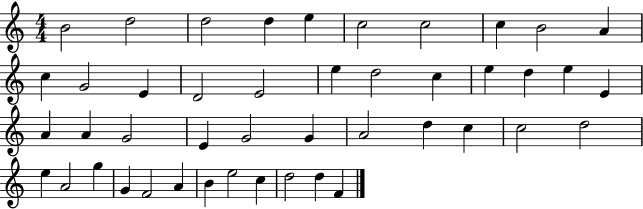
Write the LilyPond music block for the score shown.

{
  \clef treble
  \numericTimeSignature
  \time 4/4
  \key c \major
  b'2 d''2 | d''2 d''4 e''4 | c''2 c''2 | c''4 b'2 a'4 | \break c''4 g'2 e'4 | d'2 e'2 | e''4 d''2 c''4 | e''4 d''4 e''4 e'4 | \break a'4 a'4 g'2 | e'4 g'2 g'4 | a'2 d''4 c''4 | c''2 d''2 | \break e''4 a'2 g''4 | g'4 f'2 a'4 | b'4 e''2 c''4 | d''2 d''4 f'4 | \break \bar "|."
}